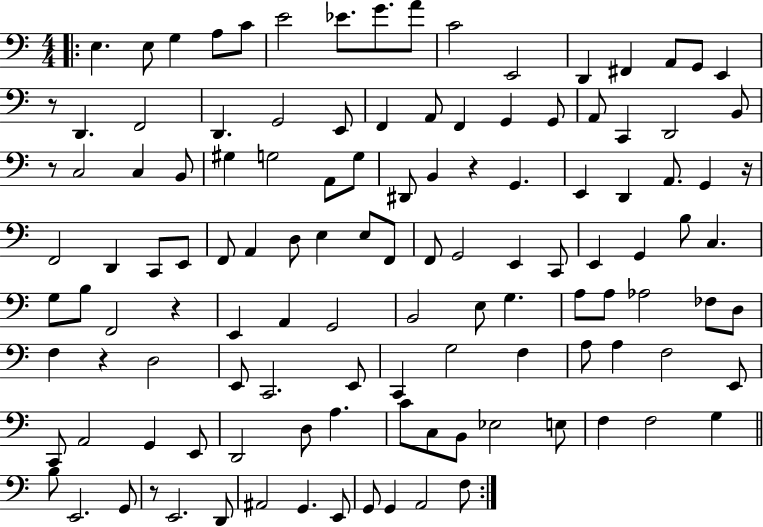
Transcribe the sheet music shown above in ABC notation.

X:1
T:
M:4/4
L:1/8
K:C clef=bass
|: E,3 E, G,2 A, C | E4 _E3/2 G3/2 A | C4 E,,4 | D,,2 ^F,,2 A,, G,, E,,2 |
z D,,3 F,,4 | D,,3 G,,4 E,, | F,,2 A,, F,,2 G,,2 G,, | A,, C,,2 D,,4 B,, |
z C,4 C,2 B,, | ^G,2 =G,4 A,, =G, | ^D,, B,,2 z2 G,,3 | E,,2 D,,2 A,,3/2 G,,2 z/2 |
F,,4 D,,2 C,, E,, | F,, A,,2 D, E,2 E, F,, | F,, G,,4 E,,2 C,, | E,,2 G,,2 B, C,3 |
G, B, F,,4 z2 | E,,2 A,,2 G,,4 | B,,4 E, G,3 | A, A, _A,4 _F, D, |
F,2 z2 D,4 | E,, C,,6 E,, | C,,2 G,4 F,2 | A, A,2 F,4 E,, |
C,, A,,4 G,,2 E,, | D,,4 D, A,3 | C C, B,, _E,4 =E, | F,2 F,4 G,2 ||
K:C clef=bass
B, E,,6 G,, | z E,,6 D,, | ^A,,4 G,,3 E,, | G,, G,,2 A,,4 F, :|